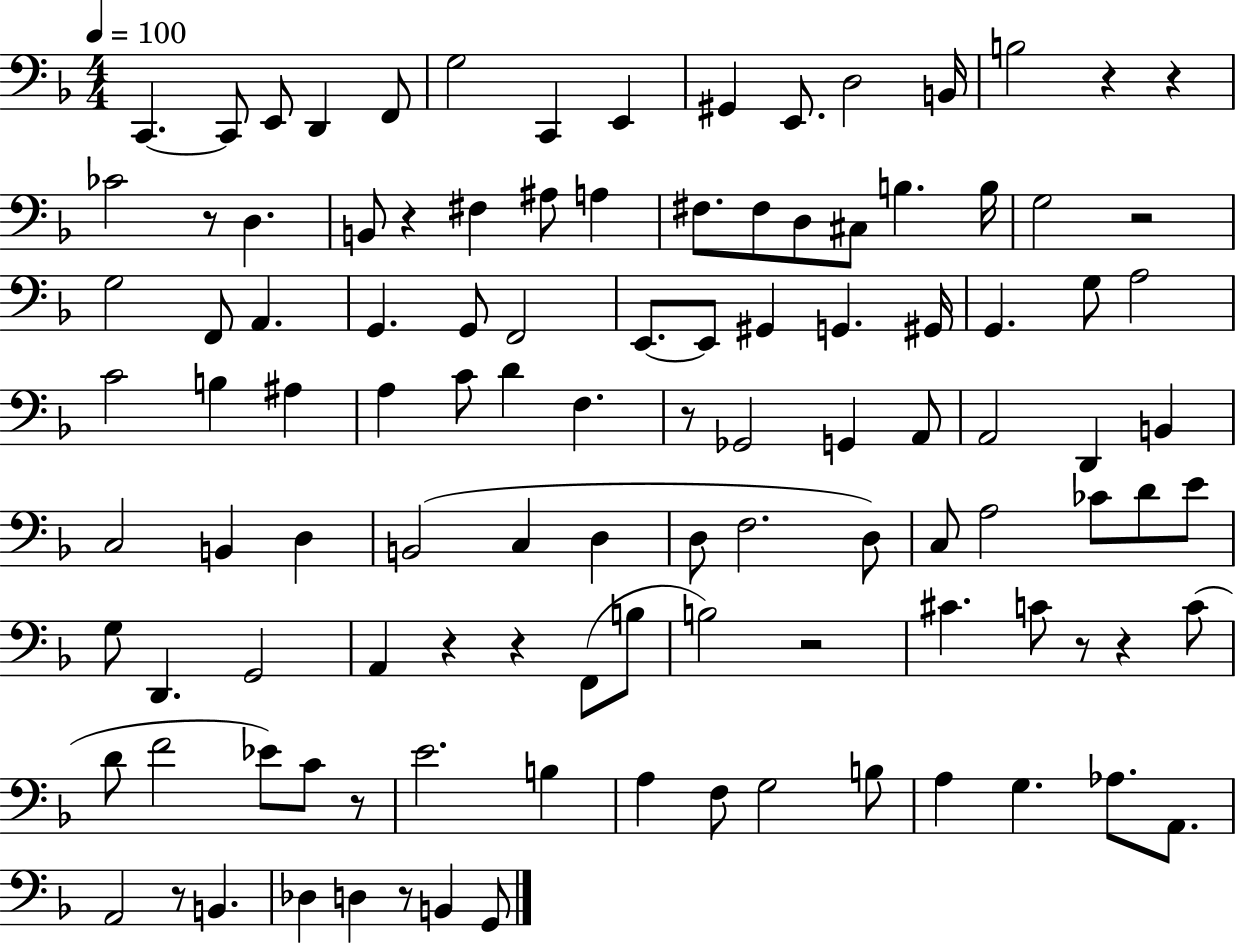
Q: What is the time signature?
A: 4/4